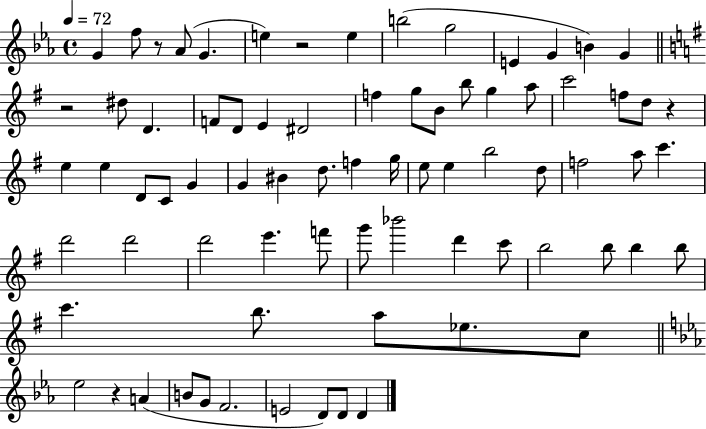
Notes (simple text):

G4/q F5/e R/e Ab4/e G4/q. E5/q R/h E5/q B5/h G5/h E4/q G4/q B4/q G4/q R/h D#5/e D4/q. F4/e D4/e E4/q D#4/h F5/q G5/e B4/e B5/e G5/q A5/e C6/h F5/e D5/e R/q E5/q E5/q D4/e C4/e G4/q G4/q B#4/q D5/e. F5/q G5/s E5/e E5/q B5/h D5/e F5/h A5/e C6/q. D6/h D6/h D6/h E6/q. F6/e G6/e Bb6/h D6/q C6/e B5/h B5/e B5/q B5/e C6/q. B5/e. A5/e Eb5/e. C5/e Eb5/h R/q A4/q B4/e G4/e F4/h. E4/h D4/e D4/e D4/q